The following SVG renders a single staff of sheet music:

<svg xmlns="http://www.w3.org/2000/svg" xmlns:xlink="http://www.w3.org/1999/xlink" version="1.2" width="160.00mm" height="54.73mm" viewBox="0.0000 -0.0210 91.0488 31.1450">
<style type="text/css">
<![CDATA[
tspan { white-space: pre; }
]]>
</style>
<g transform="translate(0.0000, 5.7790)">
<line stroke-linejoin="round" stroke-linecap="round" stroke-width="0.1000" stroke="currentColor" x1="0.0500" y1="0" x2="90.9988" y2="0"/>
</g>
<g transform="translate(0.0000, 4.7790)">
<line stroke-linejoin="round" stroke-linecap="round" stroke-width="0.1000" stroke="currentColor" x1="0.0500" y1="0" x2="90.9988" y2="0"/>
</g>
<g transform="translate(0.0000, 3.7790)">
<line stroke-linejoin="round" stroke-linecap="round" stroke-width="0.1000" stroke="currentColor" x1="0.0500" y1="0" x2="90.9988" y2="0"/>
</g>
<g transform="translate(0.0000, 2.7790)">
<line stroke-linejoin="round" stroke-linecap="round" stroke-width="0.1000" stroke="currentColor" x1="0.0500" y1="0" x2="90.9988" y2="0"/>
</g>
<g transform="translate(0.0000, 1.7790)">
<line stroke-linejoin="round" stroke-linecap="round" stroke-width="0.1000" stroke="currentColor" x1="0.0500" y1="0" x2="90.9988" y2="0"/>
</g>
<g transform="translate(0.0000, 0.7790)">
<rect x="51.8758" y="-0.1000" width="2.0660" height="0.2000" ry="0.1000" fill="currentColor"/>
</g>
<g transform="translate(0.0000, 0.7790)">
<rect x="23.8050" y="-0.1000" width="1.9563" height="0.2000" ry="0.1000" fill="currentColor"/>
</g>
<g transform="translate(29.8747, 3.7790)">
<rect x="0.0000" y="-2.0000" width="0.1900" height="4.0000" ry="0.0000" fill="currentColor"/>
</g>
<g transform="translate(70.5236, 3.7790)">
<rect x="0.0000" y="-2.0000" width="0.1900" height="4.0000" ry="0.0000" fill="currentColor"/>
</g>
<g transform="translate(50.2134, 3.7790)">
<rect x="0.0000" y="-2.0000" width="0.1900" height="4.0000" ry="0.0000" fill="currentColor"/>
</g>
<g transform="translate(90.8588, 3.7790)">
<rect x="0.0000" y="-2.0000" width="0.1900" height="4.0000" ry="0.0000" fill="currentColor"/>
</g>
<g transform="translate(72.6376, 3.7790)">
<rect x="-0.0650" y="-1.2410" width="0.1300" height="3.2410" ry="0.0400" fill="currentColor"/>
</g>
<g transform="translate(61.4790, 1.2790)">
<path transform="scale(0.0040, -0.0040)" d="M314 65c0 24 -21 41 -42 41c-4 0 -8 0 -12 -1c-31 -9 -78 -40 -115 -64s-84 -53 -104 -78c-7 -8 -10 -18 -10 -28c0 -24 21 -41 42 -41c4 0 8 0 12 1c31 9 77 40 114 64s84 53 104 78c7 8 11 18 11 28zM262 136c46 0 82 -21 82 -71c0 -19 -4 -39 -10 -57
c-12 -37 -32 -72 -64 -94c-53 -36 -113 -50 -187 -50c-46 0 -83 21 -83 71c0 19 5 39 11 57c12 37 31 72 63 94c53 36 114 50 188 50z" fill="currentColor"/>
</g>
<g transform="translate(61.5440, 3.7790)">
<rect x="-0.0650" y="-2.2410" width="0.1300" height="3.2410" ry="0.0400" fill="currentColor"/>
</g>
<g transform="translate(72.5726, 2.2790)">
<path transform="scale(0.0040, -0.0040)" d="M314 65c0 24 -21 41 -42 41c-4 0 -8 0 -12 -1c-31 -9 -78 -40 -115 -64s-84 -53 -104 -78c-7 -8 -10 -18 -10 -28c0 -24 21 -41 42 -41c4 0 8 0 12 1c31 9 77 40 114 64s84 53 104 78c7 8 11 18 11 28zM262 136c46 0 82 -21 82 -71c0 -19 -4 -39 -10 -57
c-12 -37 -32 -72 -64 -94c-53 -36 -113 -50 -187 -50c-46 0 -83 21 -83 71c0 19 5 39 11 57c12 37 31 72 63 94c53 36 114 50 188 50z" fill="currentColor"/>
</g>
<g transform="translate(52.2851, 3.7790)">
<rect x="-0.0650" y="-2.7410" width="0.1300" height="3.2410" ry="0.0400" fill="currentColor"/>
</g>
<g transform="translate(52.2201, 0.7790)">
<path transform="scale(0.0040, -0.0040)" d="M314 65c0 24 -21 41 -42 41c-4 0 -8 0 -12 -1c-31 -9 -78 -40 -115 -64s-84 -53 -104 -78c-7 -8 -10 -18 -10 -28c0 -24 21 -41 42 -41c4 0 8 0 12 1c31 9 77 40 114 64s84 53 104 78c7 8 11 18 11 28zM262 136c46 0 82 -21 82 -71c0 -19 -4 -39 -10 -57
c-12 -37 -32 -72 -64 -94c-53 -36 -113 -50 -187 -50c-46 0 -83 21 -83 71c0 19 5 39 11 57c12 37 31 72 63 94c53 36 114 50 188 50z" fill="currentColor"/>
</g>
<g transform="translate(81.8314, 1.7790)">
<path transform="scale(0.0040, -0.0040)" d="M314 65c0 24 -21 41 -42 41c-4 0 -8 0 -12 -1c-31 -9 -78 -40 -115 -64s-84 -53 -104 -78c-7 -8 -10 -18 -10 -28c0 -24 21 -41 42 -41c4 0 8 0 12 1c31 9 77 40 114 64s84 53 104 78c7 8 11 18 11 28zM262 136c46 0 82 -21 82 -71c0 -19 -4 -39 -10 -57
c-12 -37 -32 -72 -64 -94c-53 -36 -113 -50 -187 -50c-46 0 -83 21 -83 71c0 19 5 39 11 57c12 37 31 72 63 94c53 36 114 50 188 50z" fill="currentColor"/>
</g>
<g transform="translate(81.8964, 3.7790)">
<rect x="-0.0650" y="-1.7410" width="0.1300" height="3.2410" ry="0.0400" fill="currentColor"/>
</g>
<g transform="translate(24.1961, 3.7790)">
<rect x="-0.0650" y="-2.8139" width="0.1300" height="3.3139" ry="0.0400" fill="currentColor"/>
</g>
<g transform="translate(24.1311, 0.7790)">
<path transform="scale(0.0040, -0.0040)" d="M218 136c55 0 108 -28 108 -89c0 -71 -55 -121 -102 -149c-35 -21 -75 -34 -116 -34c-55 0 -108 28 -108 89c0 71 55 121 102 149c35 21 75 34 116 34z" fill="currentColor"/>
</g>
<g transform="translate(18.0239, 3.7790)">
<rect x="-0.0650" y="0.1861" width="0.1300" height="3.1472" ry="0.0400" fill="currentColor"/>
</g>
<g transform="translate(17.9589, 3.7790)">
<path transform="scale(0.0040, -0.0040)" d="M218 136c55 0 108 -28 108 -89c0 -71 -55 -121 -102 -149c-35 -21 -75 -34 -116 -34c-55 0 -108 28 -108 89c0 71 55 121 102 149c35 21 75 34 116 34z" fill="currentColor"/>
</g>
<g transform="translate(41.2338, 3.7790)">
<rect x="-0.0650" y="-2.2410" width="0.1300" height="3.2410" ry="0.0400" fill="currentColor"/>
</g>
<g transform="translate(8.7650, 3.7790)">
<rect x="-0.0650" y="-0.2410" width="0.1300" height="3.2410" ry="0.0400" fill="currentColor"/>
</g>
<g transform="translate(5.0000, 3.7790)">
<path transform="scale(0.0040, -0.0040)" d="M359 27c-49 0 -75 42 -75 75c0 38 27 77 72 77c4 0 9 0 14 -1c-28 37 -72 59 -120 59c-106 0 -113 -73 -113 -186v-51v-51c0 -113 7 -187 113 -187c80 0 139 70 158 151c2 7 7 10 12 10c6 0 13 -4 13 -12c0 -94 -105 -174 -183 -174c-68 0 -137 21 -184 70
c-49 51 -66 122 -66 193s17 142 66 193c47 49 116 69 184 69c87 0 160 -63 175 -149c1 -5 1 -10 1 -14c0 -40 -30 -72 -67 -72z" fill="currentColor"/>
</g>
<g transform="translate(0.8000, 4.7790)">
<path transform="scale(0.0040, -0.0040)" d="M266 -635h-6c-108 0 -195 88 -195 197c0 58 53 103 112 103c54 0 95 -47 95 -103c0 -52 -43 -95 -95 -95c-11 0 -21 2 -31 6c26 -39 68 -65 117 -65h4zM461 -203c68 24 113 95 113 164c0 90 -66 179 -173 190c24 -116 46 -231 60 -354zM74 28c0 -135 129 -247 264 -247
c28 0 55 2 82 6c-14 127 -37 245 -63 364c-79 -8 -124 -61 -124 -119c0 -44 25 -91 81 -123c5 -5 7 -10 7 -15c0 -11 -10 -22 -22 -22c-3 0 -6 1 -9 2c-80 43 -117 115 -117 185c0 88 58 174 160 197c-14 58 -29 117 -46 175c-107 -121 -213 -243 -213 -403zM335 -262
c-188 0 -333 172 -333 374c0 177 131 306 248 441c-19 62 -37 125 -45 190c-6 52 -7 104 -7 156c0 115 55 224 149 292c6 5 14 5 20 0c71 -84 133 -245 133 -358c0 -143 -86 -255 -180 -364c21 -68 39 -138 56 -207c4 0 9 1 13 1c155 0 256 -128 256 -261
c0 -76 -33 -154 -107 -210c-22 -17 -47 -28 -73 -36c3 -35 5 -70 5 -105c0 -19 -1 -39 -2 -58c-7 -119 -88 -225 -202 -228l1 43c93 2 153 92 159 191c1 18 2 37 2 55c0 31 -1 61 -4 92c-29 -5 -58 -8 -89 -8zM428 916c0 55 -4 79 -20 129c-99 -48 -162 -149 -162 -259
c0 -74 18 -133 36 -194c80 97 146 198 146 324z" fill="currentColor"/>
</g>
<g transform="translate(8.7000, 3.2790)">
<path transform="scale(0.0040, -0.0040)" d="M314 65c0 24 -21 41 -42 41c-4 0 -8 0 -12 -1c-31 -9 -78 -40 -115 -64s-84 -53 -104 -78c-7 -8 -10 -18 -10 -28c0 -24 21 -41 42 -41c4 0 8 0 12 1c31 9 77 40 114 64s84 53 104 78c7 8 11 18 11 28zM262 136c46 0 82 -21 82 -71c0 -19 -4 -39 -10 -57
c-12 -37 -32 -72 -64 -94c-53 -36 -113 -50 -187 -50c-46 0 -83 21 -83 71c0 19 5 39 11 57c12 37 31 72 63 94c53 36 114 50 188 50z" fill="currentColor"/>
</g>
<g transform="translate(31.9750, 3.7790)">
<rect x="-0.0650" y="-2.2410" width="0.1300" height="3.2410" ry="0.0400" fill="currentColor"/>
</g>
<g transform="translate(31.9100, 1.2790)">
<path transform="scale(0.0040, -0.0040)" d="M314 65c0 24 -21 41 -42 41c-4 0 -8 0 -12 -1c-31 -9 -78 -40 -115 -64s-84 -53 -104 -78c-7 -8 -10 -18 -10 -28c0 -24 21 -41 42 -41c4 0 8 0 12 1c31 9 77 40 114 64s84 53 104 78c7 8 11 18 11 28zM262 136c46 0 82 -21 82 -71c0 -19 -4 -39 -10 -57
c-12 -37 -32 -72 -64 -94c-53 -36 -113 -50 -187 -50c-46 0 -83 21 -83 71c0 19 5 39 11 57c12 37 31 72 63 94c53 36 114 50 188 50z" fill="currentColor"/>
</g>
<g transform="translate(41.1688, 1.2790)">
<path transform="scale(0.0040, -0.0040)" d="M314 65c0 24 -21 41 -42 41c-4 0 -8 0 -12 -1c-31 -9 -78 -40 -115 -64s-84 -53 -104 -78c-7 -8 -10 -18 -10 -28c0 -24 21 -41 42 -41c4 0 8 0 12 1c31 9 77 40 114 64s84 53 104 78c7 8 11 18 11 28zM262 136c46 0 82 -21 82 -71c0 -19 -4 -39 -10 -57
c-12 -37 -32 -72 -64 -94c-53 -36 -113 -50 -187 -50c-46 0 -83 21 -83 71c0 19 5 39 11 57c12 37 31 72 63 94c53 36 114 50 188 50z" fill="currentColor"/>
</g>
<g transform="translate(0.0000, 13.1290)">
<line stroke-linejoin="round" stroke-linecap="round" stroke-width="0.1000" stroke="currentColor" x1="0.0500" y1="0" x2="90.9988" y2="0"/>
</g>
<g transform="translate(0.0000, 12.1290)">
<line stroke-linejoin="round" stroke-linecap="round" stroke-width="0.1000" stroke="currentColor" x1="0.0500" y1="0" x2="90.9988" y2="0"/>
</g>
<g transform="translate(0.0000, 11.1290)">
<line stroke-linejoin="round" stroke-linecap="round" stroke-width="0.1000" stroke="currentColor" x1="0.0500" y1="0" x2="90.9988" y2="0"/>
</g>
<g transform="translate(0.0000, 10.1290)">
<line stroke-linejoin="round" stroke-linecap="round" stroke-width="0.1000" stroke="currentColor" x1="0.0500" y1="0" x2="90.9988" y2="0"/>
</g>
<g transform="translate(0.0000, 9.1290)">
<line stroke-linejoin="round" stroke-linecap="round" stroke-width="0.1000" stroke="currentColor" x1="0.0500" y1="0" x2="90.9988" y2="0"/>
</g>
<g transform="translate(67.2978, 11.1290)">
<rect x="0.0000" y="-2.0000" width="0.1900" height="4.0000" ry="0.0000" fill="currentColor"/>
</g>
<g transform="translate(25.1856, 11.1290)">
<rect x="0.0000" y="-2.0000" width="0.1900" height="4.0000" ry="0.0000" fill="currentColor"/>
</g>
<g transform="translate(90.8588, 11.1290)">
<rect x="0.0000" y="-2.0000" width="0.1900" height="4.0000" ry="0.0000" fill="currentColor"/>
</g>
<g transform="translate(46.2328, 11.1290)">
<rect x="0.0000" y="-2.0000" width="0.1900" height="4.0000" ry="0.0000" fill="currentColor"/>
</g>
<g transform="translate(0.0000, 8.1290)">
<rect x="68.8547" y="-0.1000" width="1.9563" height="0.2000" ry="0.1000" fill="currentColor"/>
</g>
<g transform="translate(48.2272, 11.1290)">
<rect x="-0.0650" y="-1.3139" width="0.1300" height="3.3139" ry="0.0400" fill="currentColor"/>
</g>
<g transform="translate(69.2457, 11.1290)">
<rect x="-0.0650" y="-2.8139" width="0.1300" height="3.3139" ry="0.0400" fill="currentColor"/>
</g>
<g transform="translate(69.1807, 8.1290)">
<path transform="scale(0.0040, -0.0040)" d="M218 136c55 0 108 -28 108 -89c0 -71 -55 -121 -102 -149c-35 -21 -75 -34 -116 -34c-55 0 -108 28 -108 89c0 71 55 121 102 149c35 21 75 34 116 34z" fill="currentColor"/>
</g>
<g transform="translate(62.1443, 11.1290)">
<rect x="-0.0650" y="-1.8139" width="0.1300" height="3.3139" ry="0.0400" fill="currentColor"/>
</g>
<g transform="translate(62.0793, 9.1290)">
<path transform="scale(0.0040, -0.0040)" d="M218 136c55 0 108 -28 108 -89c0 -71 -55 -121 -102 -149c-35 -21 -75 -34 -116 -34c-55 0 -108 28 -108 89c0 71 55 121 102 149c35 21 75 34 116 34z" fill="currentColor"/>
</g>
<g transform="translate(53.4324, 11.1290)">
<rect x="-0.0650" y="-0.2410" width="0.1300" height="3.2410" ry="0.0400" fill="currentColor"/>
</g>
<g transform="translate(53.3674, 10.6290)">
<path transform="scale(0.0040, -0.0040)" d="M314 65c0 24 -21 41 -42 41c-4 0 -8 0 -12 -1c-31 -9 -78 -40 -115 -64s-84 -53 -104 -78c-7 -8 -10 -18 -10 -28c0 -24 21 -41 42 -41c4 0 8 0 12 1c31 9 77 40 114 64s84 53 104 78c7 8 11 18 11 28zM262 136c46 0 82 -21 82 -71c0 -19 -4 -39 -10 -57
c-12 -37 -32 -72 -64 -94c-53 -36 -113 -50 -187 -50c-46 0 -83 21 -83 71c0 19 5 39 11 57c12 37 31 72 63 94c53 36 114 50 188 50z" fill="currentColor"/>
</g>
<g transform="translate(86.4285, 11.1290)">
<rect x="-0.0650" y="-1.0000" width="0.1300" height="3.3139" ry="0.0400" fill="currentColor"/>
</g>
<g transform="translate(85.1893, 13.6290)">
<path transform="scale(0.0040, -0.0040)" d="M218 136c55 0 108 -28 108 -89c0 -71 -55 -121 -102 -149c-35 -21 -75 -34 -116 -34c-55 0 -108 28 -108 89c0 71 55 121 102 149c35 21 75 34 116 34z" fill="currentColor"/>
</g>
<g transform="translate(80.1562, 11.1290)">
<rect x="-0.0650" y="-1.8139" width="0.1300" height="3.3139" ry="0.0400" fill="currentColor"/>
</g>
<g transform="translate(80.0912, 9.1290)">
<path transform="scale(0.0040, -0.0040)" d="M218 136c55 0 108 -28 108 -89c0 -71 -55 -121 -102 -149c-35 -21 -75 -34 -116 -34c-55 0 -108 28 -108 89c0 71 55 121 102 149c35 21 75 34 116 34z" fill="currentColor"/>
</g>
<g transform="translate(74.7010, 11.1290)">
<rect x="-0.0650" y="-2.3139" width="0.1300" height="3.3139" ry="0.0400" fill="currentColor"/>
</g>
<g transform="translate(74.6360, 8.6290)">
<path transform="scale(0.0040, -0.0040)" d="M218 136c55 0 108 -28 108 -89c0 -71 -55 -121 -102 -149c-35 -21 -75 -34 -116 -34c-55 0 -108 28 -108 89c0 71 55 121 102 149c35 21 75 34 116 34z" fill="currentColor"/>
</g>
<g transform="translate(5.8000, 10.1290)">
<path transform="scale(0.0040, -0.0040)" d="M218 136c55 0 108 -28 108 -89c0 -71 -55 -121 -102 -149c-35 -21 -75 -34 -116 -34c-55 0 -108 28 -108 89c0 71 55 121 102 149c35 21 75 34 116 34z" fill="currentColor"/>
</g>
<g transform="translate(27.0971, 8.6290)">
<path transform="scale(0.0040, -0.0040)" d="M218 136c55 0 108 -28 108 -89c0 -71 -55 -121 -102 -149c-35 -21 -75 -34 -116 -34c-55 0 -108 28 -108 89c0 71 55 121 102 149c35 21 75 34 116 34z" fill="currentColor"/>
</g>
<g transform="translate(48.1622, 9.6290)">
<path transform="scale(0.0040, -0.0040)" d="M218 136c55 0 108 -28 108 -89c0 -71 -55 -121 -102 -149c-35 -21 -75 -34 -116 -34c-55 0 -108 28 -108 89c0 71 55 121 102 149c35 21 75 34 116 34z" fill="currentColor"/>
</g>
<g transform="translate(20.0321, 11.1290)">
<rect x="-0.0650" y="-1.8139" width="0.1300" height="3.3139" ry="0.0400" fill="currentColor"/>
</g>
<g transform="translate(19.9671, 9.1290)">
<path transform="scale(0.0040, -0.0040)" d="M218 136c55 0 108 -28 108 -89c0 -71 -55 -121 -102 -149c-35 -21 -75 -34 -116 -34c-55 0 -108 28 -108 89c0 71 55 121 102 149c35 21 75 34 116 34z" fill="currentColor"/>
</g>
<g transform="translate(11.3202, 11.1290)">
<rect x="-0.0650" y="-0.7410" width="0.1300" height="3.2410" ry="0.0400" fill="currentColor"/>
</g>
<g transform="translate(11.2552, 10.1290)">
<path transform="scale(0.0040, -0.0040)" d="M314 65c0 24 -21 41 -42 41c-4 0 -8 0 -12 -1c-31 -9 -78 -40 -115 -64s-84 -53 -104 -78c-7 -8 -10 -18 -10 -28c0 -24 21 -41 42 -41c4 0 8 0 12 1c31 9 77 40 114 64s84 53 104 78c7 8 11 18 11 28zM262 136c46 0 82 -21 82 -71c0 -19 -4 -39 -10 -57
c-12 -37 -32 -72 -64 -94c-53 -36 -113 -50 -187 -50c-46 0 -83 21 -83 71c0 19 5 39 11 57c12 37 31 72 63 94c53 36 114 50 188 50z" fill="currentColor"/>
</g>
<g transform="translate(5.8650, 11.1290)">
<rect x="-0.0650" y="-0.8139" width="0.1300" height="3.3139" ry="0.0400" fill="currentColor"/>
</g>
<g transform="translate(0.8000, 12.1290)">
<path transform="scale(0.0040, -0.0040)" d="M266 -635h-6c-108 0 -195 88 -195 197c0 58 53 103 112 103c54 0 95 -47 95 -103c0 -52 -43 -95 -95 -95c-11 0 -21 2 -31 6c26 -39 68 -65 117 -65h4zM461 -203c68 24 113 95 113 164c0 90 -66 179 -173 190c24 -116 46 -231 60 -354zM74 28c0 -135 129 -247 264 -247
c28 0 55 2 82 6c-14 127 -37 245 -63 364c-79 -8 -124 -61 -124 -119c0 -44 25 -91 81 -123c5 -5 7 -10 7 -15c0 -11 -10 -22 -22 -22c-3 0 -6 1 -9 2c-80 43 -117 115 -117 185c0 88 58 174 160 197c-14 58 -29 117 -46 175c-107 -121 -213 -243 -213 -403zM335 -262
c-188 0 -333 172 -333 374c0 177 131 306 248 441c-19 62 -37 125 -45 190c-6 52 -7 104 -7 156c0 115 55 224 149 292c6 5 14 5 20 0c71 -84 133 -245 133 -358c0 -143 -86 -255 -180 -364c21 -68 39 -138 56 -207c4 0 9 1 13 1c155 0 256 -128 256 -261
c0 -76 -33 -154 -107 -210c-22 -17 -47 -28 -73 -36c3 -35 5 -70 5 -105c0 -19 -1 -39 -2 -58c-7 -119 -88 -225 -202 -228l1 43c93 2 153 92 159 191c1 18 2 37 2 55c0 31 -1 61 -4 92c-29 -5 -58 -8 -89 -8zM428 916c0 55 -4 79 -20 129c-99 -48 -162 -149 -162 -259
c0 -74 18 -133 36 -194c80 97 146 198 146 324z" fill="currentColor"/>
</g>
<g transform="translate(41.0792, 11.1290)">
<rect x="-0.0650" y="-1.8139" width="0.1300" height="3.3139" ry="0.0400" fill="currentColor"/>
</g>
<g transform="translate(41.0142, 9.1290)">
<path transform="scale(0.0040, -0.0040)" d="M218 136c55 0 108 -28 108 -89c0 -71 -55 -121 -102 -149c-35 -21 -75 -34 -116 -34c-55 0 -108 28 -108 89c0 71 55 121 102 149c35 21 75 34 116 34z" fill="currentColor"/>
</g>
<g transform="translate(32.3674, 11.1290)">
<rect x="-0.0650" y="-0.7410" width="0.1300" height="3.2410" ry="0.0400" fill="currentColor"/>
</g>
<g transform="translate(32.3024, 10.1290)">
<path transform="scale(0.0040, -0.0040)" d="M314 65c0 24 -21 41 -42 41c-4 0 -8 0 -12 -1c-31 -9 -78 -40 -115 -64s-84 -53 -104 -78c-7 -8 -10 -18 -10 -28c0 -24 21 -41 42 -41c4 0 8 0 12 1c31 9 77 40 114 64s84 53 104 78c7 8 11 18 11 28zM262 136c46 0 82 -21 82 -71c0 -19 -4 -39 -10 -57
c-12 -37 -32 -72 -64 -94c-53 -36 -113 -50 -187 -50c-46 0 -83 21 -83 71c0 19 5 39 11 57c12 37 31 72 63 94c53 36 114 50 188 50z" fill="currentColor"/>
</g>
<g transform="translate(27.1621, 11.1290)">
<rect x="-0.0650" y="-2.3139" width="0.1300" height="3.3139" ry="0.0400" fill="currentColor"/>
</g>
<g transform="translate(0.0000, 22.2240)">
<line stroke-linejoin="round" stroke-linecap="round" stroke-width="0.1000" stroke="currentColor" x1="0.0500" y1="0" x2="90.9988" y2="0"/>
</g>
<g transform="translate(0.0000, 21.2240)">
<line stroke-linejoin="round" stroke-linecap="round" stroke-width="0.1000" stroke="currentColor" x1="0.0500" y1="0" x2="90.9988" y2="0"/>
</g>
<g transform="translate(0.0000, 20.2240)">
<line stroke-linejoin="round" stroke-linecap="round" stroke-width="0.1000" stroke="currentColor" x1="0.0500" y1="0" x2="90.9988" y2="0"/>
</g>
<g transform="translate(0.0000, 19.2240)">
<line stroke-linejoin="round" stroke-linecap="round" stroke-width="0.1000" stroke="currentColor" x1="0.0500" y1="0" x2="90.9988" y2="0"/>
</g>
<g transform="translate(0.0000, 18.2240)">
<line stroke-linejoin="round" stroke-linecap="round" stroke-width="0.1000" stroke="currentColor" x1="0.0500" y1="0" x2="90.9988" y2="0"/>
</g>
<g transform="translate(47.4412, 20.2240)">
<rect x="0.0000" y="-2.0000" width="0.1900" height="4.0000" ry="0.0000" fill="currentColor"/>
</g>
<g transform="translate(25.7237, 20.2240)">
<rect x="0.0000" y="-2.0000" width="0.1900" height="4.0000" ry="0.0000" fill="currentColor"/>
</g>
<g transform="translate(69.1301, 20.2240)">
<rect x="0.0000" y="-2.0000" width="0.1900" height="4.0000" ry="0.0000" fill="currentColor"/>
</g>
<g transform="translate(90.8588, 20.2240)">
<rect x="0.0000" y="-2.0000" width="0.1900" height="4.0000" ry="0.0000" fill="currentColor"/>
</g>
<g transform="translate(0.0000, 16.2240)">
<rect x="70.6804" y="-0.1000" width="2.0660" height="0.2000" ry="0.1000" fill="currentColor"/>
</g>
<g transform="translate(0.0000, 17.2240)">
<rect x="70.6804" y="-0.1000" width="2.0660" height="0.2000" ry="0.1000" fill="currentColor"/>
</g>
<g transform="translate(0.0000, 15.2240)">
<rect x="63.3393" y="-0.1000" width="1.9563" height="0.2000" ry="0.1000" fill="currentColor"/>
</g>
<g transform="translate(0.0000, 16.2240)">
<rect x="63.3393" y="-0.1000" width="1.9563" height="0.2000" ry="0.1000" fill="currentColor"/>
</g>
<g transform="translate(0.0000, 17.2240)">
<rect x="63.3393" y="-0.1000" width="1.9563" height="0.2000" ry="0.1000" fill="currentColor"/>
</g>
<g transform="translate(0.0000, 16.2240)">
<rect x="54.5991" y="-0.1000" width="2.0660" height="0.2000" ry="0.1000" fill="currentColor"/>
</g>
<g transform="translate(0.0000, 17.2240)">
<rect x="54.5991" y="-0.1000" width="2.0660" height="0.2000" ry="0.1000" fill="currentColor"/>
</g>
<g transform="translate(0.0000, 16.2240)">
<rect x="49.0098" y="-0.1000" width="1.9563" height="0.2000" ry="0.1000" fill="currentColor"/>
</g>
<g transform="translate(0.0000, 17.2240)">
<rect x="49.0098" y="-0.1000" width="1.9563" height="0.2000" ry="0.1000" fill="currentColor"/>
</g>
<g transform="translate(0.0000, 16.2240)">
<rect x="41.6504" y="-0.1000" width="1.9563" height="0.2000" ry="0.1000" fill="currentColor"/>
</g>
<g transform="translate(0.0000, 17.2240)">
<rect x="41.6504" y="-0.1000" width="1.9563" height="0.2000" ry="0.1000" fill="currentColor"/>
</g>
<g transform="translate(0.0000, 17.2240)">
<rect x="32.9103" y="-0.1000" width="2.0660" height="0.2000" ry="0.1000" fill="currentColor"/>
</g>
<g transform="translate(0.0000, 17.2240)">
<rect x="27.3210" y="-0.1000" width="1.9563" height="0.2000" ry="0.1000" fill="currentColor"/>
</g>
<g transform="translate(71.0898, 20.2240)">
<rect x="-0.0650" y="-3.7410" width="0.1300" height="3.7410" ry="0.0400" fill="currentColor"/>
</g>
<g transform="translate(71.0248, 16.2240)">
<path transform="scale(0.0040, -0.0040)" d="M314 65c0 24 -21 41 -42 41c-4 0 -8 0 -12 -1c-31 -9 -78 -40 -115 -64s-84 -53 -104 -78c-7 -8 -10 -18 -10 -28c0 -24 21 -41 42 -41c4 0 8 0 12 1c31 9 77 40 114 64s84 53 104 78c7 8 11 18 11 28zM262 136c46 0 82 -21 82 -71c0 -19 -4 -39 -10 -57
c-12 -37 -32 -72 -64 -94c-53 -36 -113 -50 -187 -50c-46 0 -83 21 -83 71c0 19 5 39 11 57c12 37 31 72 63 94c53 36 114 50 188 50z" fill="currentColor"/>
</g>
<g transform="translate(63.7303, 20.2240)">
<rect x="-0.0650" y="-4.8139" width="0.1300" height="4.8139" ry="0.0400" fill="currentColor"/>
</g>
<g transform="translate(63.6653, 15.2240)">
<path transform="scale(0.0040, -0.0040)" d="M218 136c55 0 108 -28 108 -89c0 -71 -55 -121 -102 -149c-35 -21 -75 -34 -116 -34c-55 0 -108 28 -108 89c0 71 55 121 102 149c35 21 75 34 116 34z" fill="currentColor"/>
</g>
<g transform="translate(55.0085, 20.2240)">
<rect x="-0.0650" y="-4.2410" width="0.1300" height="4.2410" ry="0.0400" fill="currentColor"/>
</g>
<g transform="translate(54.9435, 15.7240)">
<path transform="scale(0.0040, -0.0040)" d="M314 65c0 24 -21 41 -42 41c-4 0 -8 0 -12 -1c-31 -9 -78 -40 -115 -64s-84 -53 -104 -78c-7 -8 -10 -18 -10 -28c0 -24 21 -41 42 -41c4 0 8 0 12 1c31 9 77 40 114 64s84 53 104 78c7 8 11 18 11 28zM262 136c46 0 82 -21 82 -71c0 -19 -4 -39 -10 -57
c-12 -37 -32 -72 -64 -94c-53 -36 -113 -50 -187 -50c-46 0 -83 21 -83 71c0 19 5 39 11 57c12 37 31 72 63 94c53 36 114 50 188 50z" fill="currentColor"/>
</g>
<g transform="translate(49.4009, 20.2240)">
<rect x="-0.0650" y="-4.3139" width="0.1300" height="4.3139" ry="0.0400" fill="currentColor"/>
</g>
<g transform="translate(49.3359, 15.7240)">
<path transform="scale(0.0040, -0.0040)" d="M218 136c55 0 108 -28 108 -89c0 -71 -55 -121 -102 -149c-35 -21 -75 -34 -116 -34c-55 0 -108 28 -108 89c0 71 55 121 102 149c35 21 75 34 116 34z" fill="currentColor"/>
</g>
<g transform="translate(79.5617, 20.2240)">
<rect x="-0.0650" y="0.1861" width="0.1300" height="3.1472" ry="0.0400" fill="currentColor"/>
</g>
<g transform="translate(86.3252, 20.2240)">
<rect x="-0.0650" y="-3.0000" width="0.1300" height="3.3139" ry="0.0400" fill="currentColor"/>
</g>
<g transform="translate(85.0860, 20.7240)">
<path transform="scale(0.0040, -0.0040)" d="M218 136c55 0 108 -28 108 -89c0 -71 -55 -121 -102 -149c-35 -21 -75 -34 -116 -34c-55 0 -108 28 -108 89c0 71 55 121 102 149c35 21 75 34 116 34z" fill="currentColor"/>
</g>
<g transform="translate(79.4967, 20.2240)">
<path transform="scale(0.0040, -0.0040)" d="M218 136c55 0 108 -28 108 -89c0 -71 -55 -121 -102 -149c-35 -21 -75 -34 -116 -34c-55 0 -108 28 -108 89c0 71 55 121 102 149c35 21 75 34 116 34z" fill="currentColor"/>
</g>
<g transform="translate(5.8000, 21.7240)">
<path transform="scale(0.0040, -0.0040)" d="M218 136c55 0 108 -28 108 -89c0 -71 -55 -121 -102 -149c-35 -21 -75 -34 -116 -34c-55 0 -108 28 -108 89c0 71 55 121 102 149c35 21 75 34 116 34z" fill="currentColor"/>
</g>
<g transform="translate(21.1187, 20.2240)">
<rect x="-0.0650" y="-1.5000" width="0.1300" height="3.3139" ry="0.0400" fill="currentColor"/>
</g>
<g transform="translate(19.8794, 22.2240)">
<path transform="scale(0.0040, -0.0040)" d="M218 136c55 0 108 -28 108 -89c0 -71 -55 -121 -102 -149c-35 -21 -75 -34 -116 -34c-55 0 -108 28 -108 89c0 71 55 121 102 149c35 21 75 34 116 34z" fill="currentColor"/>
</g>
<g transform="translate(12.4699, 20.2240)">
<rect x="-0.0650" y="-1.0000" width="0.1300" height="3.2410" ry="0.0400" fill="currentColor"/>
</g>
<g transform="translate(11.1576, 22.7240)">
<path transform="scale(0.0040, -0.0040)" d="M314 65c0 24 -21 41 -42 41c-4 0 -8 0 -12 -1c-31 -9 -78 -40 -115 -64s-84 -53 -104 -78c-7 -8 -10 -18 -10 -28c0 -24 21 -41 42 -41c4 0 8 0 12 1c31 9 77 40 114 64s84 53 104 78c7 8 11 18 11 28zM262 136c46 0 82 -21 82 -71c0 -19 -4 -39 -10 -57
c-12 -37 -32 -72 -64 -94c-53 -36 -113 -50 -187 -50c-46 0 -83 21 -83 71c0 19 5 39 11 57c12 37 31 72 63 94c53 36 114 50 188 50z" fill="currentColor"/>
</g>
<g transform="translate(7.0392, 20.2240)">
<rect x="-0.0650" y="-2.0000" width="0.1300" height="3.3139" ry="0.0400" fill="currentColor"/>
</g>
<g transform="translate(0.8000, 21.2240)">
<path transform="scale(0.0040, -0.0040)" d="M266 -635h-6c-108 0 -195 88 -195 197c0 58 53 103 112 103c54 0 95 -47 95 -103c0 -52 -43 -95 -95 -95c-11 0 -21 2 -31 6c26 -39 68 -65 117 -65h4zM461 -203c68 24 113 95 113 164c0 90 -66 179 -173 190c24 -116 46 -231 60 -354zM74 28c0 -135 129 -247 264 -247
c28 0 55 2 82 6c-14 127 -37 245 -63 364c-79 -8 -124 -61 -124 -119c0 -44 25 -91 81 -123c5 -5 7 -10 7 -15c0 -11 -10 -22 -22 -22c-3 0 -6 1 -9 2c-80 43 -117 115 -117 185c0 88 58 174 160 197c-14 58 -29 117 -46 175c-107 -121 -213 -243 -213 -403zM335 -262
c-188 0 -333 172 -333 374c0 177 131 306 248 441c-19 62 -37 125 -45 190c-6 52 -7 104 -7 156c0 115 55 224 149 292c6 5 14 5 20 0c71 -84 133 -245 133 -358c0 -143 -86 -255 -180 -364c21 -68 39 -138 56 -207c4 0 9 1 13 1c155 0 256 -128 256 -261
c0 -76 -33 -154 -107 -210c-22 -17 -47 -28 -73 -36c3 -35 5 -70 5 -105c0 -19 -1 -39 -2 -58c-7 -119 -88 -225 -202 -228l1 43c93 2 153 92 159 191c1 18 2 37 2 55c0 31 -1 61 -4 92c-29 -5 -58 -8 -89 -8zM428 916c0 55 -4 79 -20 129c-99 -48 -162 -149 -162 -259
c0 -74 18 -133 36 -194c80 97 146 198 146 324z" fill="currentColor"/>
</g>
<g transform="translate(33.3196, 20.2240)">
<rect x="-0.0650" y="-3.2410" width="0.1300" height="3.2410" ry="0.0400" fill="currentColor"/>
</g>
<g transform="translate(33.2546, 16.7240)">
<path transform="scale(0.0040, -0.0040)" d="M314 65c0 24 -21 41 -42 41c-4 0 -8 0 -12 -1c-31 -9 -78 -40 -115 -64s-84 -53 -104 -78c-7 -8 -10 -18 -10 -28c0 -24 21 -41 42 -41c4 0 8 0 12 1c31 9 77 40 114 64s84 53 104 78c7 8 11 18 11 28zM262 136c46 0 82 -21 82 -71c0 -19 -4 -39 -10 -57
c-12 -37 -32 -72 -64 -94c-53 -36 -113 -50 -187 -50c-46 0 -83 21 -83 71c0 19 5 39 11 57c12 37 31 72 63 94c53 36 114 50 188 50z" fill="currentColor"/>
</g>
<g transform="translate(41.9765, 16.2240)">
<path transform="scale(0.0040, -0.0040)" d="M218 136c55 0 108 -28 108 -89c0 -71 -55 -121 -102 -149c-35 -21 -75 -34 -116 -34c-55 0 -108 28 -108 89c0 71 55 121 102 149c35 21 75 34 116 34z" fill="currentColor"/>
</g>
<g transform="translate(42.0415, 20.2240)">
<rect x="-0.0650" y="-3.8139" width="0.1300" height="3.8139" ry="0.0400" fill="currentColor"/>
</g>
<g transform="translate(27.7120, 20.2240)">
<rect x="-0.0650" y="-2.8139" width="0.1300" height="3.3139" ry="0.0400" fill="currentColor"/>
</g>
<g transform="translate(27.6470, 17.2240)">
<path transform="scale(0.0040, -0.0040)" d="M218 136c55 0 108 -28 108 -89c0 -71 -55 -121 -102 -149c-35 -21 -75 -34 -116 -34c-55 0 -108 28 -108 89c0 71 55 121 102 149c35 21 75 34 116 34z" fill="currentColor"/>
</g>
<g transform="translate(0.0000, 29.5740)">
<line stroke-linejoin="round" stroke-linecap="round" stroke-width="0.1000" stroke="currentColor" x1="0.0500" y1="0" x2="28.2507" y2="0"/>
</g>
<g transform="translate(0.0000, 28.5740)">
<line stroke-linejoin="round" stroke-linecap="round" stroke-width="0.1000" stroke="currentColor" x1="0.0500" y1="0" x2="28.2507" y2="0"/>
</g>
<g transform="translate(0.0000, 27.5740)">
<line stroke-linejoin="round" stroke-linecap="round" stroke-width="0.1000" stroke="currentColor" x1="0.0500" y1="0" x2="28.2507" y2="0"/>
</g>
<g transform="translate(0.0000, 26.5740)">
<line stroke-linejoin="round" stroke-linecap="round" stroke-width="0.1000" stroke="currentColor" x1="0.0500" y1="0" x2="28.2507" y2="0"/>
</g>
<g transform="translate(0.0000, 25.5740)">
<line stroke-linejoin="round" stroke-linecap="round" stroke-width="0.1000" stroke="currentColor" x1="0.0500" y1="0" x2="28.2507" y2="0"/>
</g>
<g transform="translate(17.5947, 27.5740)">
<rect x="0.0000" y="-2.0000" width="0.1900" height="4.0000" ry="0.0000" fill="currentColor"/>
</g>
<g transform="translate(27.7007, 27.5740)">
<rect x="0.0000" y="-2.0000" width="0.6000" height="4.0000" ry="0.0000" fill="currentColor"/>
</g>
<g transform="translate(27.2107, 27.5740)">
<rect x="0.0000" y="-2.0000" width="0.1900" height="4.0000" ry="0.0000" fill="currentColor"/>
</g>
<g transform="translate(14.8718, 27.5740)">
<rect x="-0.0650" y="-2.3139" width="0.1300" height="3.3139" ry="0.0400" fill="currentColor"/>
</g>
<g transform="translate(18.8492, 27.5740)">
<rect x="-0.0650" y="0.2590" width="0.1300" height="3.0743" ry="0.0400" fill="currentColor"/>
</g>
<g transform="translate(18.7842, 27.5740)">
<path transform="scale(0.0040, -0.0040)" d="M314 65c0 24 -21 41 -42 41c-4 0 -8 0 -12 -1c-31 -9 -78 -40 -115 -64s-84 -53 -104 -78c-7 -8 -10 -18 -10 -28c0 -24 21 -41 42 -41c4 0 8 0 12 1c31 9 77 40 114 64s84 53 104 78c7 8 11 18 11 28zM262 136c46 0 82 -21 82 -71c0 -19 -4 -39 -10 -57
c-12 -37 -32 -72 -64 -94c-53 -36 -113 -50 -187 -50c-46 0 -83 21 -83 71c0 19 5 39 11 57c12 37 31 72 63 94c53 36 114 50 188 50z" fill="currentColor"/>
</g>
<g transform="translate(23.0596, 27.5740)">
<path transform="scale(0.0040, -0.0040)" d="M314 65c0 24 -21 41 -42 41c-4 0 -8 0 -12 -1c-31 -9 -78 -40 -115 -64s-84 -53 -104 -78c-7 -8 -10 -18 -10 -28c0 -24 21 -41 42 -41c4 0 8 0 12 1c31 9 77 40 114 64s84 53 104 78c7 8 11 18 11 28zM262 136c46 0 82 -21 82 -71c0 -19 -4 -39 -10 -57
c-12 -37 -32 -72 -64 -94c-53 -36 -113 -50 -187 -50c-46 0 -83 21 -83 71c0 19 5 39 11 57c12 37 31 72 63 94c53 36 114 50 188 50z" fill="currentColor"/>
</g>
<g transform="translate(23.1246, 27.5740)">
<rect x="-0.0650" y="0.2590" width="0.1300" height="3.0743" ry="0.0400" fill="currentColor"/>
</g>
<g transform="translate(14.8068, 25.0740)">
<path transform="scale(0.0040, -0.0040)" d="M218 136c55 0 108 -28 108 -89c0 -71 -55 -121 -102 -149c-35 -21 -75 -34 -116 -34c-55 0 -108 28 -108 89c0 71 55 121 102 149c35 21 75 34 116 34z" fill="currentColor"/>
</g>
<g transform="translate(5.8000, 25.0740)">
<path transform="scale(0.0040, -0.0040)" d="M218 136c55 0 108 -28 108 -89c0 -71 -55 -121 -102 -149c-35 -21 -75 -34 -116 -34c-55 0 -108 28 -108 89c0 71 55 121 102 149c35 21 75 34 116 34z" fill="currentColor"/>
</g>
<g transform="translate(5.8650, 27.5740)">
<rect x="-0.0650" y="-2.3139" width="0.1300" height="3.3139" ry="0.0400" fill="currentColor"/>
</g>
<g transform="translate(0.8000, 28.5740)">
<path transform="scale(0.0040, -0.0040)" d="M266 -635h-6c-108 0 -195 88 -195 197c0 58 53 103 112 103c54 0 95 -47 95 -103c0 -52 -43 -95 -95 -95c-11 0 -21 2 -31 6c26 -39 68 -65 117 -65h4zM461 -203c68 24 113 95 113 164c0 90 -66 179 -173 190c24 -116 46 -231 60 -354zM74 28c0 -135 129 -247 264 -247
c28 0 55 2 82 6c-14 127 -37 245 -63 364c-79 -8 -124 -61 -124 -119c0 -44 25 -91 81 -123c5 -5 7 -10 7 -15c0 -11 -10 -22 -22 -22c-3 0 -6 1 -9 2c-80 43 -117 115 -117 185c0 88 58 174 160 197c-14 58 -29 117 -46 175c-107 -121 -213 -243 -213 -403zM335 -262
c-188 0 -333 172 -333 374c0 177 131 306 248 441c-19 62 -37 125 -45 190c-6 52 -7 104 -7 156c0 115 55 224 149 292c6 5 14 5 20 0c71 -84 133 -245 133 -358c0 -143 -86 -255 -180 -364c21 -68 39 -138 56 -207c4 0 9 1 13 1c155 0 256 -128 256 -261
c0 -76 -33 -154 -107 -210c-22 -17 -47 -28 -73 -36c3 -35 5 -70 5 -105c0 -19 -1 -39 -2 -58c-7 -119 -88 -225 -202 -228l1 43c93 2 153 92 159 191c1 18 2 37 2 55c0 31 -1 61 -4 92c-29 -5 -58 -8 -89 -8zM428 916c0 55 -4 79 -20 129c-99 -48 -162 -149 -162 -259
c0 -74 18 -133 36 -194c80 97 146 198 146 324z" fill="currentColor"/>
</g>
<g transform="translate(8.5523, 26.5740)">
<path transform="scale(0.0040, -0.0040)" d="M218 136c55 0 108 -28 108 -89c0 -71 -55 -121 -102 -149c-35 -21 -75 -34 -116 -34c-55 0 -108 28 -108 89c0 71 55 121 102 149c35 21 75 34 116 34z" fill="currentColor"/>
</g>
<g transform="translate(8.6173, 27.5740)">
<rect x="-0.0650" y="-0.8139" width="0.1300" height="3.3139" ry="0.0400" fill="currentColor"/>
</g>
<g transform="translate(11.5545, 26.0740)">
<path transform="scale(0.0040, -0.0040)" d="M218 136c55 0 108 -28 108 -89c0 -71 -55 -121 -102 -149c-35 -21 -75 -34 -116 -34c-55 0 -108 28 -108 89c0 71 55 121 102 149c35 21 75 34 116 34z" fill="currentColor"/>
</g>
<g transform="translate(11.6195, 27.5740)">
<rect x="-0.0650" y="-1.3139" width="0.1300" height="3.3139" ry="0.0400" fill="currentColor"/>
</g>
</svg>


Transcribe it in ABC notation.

X:1
T:
M:C
L:1/8
K:C
c4 B2 a2 | g4 g4 | a4 g4 | e4 f4 |
d2 d4 f2 | g2 d4 f2 | e2 c4 f2 | a2 g2 f2 D2 |
F2 D4 E2 | a2 b4 c'2 | d'2 d'4 e'2 | c'4 B2 A2 |
g2 d2 e2 g2 | B4 B4 |]